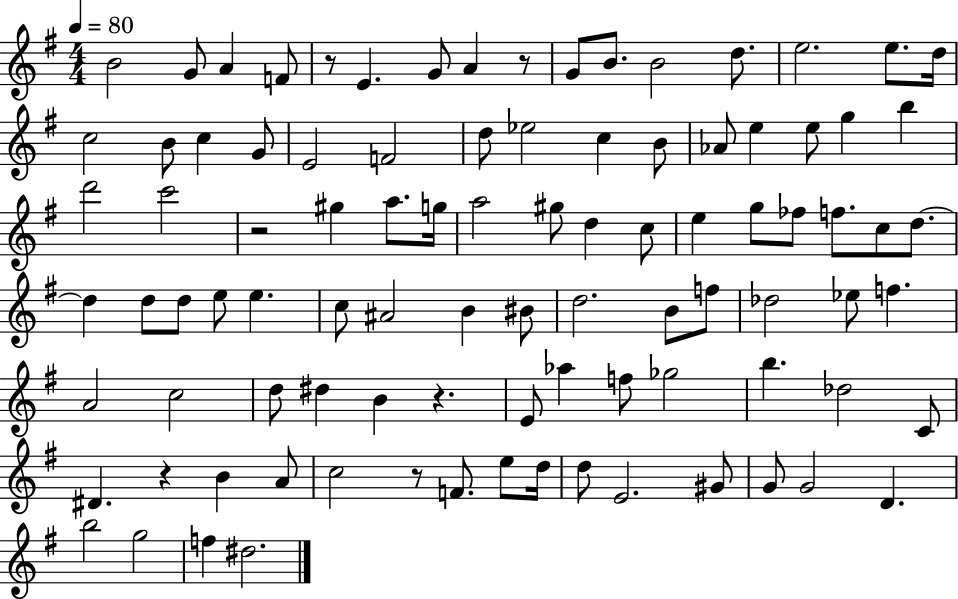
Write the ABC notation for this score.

X:1
T:
M:4/4
L:1/8
Q:1/4=80
K:G
B4 G A2 =F | z E3 G A2 z | G B3/2 B4 d3/2 | e6 e3/2 d/2 |
c4 B c2 G | E4 =F4 | d _e4 c2 B | _A e2 e g2 b2 |
d'4 c'4 | z4 ^g2 a3/2 =g/2 | a4 ^g d2 c | e2 g _f =f3/2 c d3/2- |
d2 d d e e3 | c ^A4 B2 ^B | d6 B =f | _d4 _e =f3 |
A4 c4 | d ^d2 B2 z3 | E _a2 =f _g4 | b3 _d4 C |
^D3 z2 B2 A | c4 z =F3/2 e d/2 | d E6 ^G | G G4 D3 |
b4 g4 | =f2 ^d6 |]